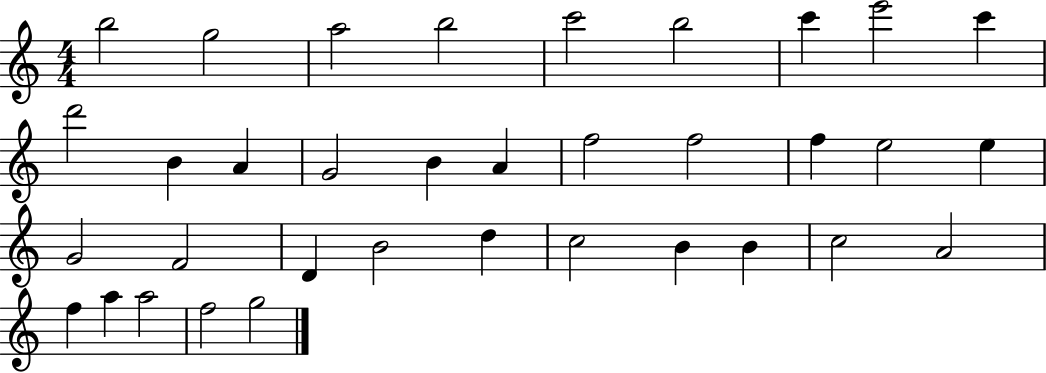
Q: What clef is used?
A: treble